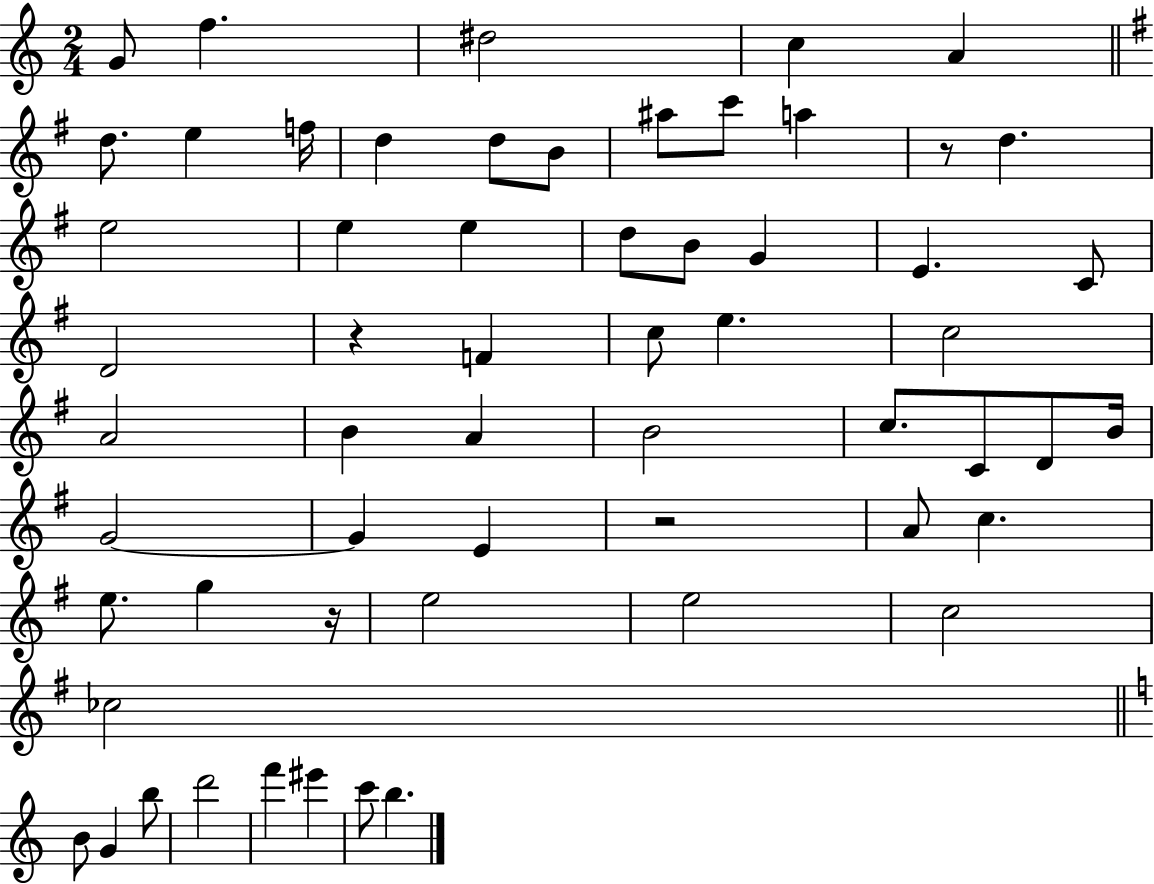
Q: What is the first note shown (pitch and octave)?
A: G4